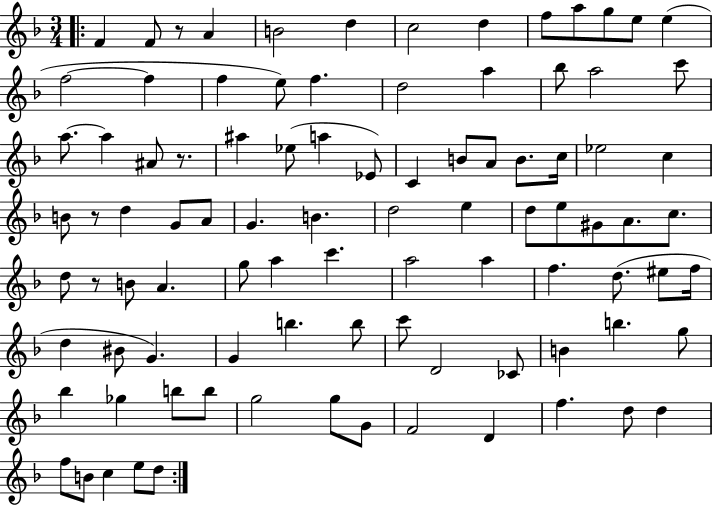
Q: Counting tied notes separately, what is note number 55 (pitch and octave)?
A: C6